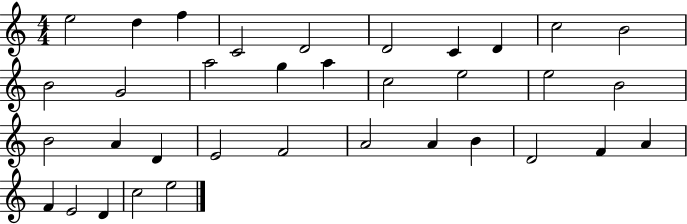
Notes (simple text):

E5/h D5/q F5/q C4/h D4/h D4/h C4/q D4/q C5/h B4/h B4/h G4/h A5/h G5/q A5/q C5/h E5/h E5/h B4/h B4/h A4/q D4/q E4/h F4/h A4/h A4/q B4/q D4/h F4/q A4/q F4/q E4/h D4/q C5/h E5/h